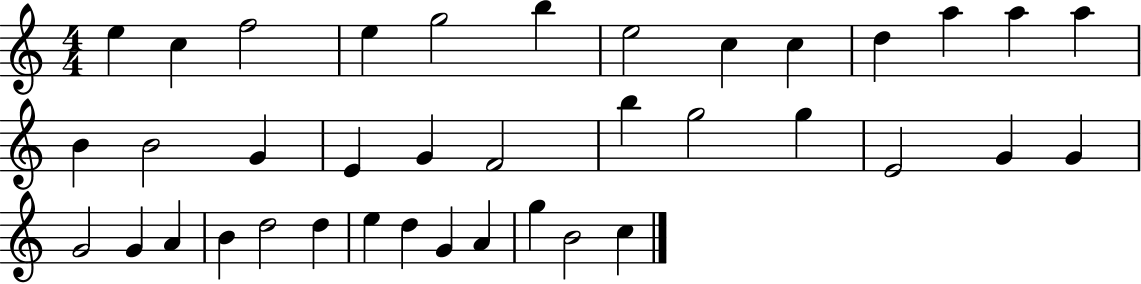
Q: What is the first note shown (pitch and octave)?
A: E5